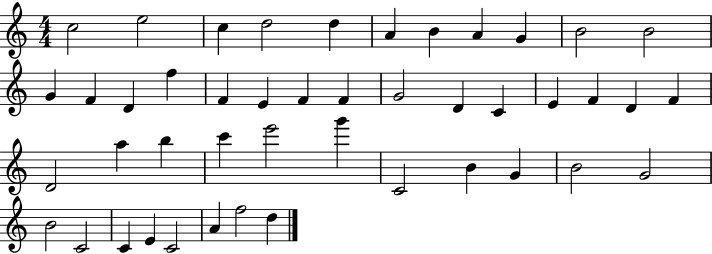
C5/h E5/h C5/q D5/h D5/q A4/q B4/q A4/q G4/q B4/h B4/h G4/q F4/q D4/q F5/q F4/q E4/q F4/q F4/q G4/h D4/q C4/q E4/q F4/q D4/q F4/q D4/h A5/q B5/q C6/q E6/h G6/q C4/h B4/q G4/q B4/h G4/h B4/h C4/h C4/q E4/q C4/h A4/q F5/h D5/q